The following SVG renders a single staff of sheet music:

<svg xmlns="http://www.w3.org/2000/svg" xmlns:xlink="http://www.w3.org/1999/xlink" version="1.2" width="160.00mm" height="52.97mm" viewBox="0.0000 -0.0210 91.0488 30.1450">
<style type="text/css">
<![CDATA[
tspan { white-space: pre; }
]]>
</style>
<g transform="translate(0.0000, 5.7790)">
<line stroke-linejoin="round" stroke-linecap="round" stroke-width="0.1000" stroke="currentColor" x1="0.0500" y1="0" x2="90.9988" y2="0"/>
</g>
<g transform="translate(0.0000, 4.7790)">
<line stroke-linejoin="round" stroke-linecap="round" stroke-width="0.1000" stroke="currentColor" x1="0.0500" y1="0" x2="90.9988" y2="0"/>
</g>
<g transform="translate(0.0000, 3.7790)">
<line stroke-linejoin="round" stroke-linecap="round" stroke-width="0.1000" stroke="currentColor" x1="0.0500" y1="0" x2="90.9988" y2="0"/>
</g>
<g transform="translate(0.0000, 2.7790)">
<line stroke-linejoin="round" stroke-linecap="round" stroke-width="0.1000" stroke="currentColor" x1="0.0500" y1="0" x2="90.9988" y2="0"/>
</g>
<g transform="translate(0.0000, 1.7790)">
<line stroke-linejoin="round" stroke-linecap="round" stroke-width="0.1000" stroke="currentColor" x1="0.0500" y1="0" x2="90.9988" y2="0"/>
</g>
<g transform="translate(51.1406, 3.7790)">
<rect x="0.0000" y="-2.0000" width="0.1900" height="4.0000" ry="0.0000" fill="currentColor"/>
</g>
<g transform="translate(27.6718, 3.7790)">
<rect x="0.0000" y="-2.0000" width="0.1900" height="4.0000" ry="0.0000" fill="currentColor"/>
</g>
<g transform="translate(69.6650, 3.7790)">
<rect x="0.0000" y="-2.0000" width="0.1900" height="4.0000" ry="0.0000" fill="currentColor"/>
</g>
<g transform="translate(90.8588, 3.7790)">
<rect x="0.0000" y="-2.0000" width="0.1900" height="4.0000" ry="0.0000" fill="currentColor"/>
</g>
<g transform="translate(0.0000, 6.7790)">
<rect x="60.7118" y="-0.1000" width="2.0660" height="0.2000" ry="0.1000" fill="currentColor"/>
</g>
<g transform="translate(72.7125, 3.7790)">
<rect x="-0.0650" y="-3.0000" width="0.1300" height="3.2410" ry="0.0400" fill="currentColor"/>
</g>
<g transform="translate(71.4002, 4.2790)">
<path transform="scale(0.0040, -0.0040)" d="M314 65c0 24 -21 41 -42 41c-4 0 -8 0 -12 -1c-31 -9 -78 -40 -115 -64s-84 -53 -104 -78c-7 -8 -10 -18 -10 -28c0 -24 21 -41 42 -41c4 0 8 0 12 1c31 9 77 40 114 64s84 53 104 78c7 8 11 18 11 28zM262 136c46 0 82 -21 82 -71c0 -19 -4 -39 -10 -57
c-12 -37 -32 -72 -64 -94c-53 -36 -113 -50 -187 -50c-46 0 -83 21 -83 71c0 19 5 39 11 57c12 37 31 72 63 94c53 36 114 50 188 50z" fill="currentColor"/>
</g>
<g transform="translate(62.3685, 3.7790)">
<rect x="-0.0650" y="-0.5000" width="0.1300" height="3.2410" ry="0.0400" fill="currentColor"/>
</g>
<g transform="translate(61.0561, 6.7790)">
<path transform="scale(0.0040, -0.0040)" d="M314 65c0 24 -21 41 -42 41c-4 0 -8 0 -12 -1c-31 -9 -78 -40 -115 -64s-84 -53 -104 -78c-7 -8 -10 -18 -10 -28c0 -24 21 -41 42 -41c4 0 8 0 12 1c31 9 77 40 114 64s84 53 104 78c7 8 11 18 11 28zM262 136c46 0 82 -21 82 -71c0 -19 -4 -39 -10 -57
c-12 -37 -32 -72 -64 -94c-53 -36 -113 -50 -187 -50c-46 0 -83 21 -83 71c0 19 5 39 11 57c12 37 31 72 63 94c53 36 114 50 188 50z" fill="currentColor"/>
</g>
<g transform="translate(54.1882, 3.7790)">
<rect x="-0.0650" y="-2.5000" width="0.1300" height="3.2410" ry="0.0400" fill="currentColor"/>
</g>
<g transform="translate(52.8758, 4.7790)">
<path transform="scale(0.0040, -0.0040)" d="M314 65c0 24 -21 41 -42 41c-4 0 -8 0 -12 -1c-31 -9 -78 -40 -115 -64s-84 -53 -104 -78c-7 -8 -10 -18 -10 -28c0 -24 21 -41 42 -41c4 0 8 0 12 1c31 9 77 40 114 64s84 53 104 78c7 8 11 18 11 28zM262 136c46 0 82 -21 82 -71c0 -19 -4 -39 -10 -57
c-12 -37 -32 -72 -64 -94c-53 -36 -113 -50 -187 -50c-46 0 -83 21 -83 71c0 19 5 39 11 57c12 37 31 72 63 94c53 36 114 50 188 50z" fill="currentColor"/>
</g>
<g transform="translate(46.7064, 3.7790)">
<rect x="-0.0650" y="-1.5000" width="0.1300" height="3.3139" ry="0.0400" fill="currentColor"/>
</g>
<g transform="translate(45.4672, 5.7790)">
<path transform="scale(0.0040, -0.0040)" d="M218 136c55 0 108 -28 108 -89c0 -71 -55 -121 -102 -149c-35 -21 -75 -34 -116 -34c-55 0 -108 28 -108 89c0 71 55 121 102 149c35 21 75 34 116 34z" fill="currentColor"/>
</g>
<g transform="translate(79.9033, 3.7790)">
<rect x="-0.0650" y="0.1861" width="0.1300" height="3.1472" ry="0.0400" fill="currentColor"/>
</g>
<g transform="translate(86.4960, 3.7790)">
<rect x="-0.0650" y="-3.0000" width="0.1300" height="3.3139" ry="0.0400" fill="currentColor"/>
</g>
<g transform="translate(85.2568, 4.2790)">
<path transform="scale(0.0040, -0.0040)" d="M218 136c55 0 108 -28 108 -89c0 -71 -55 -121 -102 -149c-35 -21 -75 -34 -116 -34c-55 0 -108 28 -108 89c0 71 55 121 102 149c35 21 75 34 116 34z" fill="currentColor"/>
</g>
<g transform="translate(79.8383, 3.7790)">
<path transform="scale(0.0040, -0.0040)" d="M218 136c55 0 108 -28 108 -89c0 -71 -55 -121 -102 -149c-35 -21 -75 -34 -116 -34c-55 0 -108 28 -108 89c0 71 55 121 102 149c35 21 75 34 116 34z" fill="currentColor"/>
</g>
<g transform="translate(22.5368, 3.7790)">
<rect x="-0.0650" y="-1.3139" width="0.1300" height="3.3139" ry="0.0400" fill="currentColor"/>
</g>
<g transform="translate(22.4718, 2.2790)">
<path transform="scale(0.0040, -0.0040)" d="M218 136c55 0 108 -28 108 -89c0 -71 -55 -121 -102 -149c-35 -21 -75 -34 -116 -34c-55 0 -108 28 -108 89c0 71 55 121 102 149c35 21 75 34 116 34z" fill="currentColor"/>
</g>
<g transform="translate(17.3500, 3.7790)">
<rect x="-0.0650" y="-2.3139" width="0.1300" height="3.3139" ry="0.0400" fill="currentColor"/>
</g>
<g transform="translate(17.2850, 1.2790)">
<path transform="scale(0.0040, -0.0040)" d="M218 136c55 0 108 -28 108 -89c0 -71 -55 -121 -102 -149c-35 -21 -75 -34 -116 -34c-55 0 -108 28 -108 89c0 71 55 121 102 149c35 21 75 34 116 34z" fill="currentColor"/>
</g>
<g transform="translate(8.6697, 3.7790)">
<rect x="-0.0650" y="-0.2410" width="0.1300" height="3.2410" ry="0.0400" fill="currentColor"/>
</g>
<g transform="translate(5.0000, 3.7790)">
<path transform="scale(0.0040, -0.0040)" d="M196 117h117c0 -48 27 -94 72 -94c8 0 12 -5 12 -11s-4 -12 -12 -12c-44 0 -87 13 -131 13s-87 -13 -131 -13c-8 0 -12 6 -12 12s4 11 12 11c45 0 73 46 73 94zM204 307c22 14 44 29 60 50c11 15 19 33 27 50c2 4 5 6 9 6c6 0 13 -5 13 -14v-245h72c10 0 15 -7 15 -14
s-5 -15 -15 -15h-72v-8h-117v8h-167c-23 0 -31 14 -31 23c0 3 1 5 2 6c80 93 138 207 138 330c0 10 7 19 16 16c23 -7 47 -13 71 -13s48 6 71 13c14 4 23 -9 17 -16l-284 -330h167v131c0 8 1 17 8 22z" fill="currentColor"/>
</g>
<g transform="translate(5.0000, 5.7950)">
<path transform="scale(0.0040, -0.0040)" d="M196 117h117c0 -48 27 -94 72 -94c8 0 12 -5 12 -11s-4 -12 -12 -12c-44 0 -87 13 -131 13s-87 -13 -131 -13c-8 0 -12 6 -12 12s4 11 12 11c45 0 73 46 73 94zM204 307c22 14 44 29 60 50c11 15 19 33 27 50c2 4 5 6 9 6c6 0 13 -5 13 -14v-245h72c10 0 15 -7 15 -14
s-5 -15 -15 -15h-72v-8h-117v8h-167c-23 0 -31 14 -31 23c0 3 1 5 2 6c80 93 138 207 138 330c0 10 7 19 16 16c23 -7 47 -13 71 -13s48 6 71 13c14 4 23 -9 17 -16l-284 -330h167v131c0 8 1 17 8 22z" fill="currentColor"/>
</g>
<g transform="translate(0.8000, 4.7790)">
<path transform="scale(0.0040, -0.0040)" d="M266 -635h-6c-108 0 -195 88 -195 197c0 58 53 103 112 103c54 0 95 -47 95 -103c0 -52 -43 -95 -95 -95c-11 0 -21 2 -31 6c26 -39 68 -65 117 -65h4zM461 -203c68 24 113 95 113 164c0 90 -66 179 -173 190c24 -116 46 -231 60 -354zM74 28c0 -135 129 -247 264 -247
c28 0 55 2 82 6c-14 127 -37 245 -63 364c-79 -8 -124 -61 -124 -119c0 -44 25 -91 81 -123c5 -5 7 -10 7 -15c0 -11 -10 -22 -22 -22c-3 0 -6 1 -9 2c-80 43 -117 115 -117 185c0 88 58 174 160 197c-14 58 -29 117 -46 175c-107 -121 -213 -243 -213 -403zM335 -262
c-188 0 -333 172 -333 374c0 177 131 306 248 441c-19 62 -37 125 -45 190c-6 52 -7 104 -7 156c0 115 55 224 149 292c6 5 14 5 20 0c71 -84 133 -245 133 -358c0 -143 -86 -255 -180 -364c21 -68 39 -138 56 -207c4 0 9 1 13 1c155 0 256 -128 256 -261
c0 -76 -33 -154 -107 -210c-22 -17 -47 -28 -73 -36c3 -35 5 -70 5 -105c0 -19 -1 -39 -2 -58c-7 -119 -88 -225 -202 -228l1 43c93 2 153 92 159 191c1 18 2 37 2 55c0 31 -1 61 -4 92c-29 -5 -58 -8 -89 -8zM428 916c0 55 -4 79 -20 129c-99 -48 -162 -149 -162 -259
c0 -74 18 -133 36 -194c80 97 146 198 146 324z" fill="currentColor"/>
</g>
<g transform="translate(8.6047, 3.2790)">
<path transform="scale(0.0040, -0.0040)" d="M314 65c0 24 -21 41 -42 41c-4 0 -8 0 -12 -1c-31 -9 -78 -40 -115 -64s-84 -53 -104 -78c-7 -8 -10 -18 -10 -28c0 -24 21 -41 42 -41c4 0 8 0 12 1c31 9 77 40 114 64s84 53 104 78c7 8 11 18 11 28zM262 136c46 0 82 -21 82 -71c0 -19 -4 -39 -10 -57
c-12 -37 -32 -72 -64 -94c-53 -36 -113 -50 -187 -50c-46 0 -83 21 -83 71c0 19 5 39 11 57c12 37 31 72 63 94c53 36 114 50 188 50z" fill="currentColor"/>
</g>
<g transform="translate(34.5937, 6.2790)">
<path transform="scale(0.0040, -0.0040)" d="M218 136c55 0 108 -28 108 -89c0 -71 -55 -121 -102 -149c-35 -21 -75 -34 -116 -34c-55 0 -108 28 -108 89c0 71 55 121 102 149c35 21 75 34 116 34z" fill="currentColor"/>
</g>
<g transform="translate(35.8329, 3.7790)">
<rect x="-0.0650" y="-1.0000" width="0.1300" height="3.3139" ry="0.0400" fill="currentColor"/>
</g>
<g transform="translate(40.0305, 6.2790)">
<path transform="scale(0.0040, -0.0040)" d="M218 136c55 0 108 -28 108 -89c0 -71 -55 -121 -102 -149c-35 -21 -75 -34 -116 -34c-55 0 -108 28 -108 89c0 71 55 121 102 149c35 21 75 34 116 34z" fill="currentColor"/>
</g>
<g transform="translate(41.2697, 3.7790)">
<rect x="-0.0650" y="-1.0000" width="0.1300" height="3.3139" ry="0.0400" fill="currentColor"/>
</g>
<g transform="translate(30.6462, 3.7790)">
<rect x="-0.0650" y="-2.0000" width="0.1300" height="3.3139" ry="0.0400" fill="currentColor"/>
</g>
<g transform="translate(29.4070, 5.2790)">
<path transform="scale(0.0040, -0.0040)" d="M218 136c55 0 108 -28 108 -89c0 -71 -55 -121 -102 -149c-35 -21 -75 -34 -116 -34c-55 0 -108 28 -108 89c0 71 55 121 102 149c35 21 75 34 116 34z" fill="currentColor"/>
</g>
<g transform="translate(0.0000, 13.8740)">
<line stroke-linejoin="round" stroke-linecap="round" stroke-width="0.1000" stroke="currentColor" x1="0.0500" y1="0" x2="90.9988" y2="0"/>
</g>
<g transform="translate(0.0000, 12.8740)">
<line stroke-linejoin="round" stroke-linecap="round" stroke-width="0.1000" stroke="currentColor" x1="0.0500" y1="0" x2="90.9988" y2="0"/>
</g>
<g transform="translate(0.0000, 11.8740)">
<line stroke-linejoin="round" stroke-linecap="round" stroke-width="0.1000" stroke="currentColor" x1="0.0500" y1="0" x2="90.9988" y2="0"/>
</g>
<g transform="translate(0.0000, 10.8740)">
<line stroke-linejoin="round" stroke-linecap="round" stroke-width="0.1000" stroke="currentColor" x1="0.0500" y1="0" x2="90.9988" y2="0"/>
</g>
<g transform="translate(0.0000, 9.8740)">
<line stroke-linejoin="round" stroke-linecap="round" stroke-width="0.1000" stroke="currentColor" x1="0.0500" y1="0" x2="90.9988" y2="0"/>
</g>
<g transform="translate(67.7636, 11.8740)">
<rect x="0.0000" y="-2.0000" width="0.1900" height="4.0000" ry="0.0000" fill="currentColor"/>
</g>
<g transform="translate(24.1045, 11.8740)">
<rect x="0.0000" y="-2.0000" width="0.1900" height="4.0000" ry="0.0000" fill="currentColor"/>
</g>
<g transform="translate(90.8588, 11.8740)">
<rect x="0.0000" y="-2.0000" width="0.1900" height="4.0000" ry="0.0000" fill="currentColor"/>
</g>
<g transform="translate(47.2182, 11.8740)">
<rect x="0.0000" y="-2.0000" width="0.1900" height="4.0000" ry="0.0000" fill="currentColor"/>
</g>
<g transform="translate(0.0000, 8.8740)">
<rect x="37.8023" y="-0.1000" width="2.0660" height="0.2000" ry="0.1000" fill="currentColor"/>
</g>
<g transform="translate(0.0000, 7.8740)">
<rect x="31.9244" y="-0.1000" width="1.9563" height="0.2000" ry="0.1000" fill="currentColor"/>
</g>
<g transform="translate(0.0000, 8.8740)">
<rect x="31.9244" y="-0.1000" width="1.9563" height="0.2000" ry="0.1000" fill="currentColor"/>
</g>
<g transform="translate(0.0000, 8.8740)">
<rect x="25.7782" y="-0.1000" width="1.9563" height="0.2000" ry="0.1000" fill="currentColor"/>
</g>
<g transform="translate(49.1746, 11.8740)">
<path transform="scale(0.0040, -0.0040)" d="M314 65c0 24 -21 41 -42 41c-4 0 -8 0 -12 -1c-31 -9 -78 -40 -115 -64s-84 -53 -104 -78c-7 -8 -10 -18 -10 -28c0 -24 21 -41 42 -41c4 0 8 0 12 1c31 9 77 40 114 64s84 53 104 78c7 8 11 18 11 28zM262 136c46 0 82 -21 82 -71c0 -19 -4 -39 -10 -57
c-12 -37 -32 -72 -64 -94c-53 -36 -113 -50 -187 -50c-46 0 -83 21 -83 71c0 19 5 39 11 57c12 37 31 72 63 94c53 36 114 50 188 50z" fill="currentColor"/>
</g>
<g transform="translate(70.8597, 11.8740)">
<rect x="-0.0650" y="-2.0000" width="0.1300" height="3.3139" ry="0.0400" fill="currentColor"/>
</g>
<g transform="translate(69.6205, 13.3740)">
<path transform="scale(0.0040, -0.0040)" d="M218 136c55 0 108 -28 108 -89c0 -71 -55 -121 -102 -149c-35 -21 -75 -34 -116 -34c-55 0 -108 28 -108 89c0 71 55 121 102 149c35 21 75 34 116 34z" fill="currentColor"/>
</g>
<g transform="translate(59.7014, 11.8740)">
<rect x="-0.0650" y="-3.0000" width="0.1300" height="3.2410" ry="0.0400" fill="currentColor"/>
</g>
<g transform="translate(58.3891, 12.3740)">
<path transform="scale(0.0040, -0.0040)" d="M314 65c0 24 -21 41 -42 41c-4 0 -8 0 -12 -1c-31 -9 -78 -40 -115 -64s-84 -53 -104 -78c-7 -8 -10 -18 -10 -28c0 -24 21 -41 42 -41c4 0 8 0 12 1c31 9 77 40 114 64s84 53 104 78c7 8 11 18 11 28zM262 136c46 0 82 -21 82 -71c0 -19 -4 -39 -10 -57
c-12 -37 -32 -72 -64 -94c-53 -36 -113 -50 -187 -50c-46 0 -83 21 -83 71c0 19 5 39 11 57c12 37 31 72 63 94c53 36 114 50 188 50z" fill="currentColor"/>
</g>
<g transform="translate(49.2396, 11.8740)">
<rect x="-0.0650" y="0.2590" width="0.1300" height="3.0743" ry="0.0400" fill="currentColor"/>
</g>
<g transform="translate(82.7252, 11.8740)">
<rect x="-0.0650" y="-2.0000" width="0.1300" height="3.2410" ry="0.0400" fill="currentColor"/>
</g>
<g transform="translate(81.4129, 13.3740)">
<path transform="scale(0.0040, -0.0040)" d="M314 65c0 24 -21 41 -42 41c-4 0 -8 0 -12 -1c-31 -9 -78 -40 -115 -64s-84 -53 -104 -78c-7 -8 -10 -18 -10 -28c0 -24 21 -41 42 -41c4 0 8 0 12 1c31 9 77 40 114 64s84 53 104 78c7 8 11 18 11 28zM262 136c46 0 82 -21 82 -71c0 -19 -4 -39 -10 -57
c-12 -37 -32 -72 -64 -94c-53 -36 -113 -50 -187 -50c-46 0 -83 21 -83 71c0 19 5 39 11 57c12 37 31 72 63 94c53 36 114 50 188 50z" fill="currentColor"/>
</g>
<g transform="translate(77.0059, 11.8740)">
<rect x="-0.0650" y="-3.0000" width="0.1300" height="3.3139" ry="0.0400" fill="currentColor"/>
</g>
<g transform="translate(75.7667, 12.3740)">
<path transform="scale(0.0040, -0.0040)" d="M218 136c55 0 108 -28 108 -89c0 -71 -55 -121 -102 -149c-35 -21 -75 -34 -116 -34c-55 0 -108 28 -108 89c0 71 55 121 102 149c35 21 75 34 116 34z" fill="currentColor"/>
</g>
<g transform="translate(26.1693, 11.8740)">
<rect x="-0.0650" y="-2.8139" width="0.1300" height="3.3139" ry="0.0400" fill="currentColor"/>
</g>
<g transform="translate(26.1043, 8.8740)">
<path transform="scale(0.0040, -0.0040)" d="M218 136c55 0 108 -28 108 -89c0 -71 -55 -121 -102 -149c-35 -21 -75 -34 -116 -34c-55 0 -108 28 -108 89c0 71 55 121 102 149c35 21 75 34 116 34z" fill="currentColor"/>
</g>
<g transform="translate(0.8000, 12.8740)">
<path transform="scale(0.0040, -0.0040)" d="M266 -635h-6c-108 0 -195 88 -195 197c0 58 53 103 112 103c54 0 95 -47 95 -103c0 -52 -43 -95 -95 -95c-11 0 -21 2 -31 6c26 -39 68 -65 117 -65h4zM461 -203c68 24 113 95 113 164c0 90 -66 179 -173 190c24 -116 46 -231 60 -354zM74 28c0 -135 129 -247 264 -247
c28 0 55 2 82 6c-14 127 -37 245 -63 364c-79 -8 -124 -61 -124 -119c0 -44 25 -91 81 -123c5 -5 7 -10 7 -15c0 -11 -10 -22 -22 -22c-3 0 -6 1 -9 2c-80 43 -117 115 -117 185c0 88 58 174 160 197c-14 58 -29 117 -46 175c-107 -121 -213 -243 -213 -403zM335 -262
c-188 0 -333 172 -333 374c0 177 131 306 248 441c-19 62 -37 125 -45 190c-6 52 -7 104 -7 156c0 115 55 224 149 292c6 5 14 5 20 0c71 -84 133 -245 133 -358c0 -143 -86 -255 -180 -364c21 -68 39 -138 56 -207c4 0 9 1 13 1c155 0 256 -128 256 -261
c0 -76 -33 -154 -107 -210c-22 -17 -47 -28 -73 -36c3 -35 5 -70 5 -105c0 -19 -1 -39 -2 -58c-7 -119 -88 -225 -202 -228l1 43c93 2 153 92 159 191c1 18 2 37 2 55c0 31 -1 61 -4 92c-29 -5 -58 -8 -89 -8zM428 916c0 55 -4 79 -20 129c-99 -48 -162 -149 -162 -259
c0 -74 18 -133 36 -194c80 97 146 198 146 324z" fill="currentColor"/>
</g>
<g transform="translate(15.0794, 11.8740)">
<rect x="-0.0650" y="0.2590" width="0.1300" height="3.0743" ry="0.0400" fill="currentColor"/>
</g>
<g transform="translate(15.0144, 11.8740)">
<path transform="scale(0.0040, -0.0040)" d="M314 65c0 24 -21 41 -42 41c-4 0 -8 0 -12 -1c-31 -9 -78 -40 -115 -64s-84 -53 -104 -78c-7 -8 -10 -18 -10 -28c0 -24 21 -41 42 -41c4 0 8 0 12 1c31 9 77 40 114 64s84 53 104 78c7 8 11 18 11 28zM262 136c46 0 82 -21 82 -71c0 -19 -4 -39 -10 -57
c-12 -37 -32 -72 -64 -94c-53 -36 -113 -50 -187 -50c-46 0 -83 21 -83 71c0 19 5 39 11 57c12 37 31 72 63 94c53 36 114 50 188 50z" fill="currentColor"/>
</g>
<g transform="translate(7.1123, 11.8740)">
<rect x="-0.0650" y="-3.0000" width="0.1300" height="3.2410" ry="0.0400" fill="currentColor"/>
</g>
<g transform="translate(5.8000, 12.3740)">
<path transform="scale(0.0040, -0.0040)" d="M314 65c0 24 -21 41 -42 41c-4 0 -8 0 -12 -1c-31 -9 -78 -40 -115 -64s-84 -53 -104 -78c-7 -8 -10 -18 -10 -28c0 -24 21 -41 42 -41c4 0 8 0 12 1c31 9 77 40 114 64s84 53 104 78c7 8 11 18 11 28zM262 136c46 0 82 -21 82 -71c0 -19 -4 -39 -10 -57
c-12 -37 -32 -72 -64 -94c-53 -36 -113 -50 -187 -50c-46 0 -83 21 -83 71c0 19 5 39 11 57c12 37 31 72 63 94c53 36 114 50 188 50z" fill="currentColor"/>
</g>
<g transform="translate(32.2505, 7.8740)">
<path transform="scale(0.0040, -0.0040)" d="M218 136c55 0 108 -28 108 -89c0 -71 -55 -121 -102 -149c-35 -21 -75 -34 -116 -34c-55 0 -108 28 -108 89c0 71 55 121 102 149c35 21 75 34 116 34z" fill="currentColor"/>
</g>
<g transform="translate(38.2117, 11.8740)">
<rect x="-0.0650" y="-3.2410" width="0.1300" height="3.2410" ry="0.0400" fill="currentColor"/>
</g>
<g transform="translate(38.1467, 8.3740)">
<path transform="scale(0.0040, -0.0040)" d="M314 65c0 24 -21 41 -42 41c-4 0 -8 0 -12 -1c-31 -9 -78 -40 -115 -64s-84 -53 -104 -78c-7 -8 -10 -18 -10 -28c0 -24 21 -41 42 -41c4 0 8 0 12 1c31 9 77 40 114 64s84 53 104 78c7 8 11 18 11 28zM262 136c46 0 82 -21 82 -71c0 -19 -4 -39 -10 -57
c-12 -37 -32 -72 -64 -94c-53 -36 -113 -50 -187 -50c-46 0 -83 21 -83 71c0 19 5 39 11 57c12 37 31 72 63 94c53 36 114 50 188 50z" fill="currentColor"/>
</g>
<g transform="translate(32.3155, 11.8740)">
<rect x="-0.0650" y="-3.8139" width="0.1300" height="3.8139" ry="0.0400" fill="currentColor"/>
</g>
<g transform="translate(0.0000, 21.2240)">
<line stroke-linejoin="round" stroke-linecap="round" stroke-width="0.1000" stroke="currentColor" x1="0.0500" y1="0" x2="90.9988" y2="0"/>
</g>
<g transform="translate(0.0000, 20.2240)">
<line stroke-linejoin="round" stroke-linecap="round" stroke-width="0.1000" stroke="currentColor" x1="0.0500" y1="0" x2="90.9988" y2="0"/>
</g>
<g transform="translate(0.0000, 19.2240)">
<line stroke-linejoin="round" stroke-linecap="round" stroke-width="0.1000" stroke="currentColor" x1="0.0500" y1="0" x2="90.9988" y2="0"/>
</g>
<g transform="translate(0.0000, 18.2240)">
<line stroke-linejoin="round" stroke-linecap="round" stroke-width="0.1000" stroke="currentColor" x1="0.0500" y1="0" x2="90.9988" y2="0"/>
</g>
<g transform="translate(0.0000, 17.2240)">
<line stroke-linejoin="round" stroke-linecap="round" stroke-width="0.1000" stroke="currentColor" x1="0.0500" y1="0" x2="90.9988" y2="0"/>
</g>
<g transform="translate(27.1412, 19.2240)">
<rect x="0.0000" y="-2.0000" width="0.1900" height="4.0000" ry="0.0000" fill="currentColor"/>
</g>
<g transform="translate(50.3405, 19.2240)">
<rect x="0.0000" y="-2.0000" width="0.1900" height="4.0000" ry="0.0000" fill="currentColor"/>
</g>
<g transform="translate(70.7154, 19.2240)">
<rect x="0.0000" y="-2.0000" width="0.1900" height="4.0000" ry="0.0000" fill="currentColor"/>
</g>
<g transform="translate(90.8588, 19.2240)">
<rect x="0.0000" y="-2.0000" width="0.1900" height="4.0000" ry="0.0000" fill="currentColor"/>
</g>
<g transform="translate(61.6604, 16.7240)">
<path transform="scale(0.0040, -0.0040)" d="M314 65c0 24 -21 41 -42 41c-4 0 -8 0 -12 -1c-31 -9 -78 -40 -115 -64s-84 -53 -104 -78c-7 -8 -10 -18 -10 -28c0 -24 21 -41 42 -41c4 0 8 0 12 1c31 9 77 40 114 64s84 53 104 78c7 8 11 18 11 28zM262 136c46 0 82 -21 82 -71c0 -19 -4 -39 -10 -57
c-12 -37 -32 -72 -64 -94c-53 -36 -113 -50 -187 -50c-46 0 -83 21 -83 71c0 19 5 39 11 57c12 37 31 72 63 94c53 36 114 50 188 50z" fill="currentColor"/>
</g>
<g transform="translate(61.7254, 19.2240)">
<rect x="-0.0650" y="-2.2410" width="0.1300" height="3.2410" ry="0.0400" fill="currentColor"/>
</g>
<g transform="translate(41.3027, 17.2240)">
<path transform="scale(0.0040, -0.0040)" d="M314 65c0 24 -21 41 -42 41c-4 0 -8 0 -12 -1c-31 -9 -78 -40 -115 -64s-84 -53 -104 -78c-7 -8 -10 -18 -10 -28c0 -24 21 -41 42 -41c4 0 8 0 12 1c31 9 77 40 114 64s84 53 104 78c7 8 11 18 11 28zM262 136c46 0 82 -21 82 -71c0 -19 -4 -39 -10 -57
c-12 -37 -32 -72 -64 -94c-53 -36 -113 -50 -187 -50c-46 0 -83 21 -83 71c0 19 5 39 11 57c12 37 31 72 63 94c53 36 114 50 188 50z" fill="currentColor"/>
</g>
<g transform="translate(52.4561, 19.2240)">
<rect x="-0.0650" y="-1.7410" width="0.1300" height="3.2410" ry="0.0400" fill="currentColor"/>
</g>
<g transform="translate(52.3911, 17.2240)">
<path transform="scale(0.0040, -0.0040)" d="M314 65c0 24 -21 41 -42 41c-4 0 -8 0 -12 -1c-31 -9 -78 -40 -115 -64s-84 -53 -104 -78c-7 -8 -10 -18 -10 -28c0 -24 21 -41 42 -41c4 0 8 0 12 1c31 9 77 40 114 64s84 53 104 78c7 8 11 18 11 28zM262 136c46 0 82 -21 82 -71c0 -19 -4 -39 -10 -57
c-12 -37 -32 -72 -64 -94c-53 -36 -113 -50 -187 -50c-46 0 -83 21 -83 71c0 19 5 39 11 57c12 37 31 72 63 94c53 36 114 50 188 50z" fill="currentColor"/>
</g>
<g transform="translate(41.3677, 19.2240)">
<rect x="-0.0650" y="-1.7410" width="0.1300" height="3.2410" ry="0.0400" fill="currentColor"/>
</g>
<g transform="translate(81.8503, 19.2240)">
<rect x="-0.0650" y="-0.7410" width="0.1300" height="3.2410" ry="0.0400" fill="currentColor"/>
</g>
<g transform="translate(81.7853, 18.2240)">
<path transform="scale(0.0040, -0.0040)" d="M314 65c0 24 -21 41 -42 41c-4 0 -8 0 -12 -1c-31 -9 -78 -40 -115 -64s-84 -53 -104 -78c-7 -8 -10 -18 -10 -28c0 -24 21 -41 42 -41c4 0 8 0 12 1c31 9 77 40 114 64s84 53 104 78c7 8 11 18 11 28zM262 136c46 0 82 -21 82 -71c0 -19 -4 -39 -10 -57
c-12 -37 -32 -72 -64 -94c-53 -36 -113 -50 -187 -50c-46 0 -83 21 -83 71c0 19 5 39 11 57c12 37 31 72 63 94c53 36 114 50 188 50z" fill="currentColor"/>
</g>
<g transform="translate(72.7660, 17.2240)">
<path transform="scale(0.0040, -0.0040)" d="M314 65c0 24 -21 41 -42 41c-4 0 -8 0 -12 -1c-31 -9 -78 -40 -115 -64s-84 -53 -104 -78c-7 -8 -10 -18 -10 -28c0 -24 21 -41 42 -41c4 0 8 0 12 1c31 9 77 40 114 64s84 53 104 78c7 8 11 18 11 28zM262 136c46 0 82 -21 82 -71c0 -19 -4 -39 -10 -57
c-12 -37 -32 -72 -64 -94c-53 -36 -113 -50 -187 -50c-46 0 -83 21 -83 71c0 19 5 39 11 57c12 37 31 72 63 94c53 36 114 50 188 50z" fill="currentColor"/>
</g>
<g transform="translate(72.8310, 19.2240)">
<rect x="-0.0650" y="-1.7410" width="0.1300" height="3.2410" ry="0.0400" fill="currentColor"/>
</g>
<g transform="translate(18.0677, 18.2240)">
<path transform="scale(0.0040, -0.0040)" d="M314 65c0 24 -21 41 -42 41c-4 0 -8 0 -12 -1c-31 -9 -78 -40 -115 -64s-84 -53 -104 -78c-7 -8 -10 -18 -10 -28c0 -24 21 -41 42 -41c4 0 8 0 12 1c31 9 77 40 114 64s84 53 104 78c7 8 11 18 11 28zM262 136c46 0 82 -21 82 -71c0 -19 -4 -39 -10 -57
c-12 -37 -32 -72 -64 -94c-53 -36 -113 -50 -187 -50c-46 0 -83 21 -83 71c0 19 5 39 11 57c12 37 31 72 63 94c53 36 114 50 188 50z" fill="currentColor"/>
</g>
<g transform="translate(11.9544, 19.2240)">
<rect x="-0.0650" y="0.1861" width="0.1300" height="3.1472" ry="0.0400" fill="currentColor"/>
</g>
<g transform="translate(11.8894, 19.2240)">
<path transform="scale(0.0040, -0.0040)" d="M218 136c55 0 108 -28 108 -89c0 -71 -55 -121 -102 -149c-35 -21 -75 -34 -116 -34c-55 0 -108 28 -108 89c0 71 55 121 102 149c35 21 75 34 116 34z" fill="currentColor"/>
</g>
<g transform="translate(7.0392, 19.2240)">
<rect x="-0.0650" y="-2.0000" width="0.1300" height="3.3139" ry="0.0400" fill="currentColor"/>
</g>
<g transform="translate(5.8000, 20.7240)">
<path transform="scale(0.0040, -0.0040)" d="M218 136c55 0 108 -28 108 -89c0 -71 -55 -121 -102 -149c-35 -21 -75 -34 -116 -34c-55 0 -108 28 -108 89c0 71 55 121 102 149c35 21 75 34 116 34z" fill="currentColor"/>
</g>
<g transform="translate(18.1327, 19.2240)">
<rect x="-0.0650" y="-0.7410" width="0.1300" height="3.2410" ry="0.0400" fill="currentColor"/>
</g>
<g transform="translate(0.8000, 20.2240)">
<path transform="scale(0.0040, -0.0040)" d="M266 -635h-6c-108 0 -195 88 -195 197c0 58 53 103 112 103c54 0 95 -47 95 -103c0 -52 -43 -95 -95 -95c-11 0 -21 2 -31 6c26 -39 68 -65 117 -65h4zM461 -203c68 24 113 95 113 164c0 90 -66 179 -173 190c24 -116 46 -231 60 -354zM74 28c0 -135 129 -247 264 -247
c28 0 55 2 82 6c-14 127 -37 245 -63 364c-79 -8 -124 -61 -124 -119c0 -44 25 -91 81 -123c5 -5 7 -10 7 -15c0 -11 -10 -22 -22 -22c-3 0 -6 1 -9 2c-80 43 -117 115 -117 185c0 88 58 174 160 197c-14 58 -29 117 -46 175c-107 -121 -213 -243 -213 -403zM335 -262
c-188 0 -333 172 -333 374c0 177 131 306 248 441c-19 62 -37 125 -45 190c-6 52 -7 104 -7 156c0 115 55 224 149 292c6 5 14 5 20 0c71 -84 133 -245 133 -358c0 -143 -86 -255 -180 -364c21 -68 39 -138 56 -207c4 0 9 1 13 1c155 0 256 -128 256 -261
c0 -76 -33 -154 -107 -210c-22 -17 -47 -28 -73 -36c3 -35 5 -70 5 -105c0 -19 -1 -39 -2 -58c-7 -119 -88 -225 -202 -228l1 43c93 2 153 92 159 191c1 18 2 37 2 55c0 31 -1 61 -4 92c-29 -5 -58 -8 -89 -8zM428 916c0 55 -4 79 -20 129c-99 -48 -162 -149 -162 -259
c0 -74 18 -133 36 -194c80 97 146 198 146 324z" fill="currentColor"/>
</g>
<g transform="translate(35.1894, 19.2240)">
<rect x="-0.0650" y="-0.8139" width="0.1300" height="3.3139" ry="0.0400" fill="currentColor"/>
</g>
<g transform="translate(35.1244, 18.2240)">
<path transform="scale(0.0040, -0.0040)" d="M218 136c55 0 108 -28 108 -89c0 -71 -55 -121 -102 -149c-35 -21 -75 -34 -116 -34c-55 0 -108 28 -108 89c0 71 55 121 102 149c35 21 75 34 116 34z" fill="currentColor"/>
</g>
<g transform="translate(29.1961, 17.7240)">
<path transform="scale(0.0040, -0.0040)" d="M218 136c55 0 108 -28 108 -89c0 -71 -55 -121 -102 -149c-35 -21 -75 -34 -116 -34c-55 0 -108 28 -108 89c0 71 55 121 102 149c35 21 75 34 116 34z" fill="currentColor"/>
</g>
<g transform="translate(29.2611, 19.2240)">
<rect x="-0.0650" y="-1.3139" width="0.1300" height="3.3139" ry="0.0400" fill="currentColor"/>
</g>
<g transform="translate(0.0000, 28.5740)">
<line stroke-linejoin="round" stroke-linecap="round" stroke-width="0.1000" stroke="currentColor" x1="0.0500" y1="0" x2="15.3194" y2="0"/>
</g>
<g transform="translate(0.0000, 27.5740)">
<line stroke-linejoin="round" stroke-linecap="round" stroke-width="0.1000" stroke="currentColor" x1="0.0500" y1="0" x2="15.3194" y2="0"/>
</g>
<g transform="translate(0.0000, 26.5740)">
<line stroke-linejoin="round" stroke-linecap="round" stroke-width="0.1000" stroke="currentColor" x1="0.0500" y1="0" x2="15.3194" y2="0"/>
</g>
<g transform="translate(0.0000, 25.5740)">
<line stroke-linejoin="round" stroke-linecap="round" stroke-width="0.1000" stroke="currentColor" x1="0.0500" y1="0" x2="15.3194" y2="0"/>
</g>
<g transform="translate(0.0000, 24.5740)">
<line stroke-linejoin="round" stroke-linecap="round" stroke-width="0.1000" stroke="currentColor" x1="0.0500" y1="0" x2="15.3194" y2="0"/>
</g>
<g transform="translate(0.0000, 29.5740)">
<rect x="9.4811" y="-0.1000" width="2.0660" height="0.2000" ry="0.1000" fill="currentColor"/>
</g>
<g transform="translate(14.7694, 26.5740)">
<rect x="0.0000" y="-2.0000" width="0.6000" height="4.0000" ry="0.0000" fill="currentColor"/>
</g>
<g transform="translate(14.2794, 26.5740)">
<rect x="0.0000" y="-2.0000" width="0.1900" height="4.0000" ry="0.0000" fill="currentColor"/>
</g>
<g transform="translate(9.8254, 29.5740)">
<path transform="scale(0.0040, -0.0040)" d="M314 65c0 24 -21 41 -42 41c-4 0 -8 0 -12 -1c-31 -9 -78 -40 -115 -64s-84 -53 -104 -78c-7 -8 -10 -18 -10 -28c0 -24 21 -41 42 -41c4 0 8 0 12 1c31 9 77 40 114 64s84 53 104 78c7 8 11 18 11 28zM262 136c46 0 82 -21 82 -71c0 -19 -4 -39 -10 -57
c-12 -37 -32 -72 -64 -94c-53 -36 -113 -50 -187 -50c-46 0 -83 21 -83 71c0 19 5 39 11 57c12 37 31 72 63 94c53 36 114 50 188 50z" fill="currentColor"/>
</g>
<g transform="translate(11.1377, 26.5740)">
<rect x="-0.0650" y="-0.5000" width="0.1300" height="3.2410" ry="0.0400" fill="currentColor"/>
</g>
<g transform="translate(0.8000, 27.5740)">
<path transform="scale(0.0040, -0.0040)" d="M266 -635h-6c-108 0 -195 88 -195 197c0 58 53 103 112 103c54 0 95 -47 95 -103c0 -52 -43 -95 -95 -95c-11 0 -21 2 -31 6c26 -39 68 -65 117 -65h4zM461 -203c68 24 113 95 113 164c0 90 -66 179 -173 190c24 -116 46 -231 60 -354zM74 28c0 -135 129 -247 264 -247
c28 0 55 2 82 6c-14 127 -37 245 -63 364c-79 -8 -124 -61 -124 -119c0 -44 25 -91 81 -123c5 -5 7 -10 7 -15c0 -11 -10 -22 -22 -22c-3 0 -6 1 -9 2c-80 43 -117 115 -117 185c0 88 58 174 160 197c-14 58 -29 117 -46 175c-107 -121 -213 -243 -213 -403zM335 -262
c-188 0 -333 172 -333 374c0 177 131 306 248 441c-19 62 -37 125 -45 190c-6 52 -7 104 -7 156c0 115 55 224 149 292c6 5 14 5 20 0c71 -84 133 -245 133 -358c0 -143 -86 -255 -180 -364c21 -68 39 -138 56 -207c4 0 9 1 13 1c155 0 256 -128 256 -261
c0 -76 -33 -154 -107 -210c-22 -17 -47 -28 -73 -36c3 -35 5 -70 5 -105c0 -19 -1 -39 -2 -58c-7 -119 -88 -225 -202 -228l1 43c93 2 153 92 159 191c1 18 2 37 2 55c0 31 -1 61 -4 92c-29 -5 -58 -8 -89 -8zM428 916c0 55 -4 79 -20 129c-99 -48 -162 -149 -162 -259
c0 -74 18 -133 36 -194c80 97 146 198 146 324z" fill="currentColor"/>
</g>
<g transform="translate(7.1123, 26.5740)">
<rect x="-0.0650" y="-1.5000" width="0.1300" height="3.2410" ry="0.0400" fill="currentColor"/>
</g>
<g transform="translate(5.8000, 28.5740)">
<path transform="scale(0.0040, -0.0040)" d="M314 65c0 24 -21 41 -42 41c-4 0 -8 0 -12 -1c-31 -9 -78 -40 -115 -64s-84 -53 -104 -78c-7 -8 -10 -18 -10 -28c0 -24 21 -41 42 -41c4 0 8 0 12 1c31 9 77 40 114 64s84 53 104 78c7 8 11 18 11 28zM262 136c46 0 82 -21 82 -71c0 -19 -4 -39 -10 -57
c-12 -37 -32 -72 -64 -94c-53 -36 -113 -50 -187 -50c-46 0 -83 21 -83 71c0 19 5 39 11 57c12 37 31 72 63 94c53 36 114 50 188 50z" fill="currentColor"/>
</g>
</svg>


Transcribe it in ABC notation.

X:1
T:
M:4/4
L:1/8
K:C
c4 g2 e2 | F2 D2 D2 E2 | G4 C4 | A4 B2 A2 |
A4 B4 | a2 c'2 b4 | B4 A4 | F2 A2 F4 |
F2 B2 d4 | e2 d2 f4 | f4 g4 | f4 d4 |
E4 C4 |]